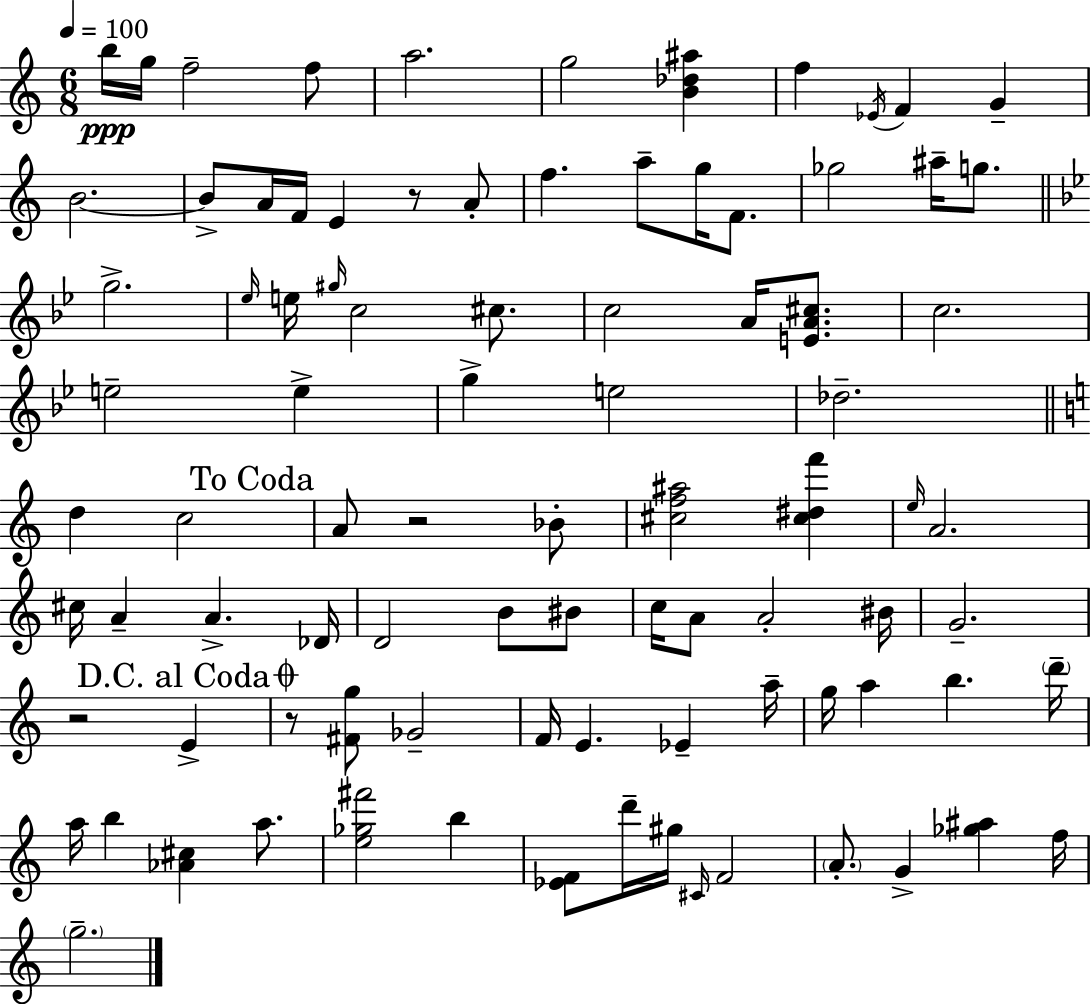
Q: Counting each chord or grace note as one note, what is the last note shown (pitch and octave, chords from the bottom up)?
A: G5